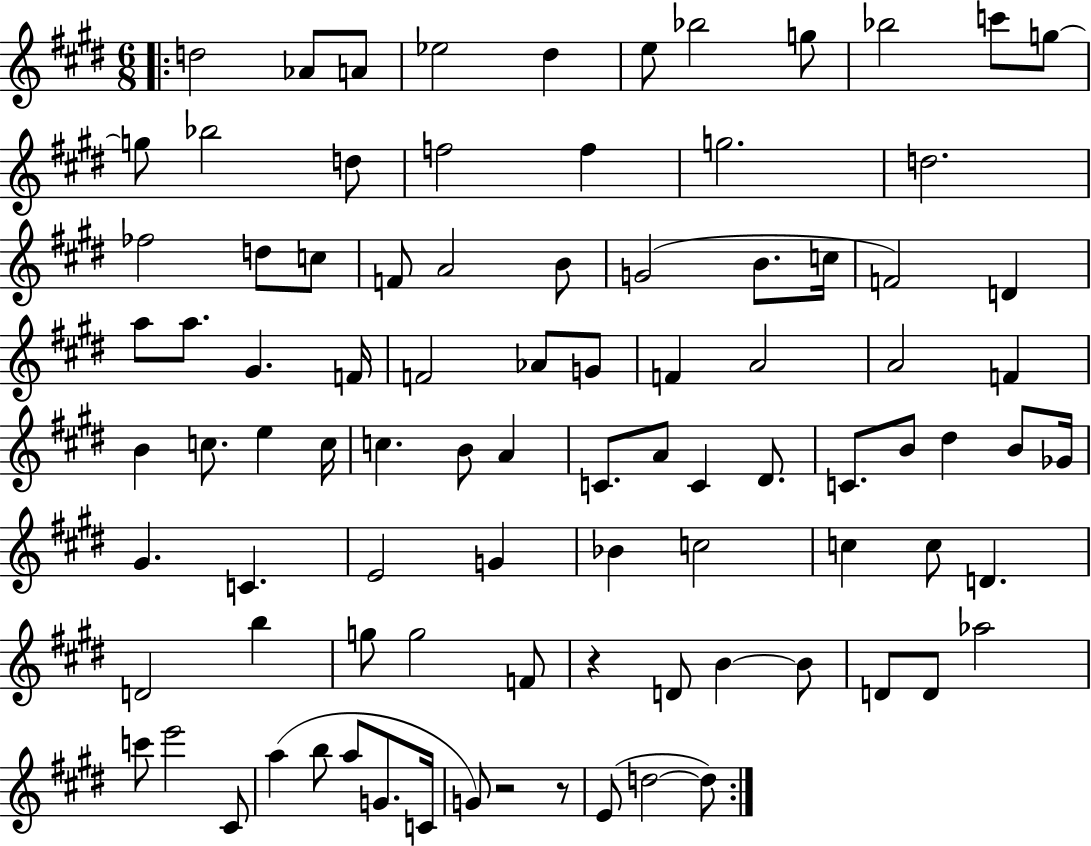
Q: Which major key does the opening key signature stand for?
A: E major